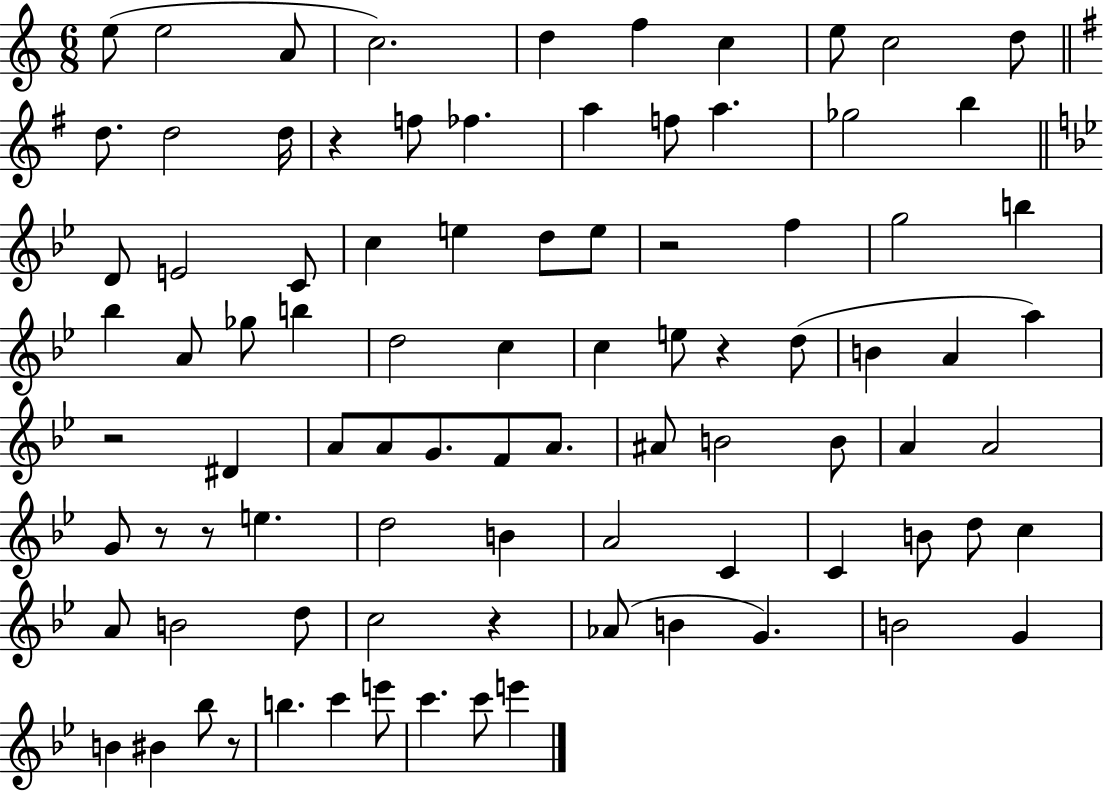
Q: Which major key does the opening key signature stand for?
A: C major